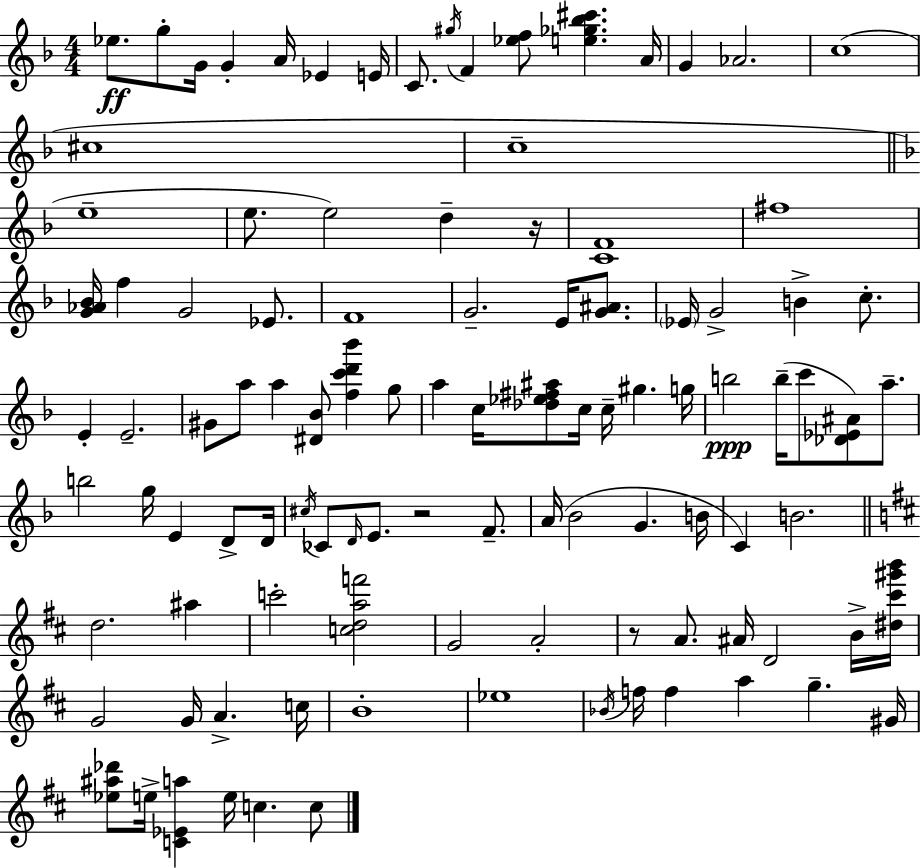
{
  \clef treble
  \numericTimeSignature
  \time 4/4
  \key f \major
  ees''8.\ff g''8-. g'16 g'4-. a'16 ees'4 e'16 | c'8. \acciaccatura { gis''16 } f'4 <ees'' f''>8 <e'' ges'' bes'' cis'''>4. a'16 | g'4 aes'2. | c''1( | \break cis''1 | c''1-- | \bar "||" \break \key f \major e''1-- | e''8. e''2) d''4-- r16 | <c' f'>1 | fis''1 | \break <g' aes' bes'>16 f''4 g'2 ees'8. | f'1 | g'2.-- e'16 <g' ais'>8. | \parenthesize ees'16 g'2-> b'4-> c''8.-. | \break e'4-. e'2.-- | gis'8 a''8 a''4 <dis' bes'>8 <f'' c''' d''' bes'''>4 g''8 | a''4 c''16 <des'' ees'' fis'' ais''>8 c''16 c''16-- gis''4. g''16 | b''2\ppp b''16--( c'''8 <des' ees' ais'>8) a''8.-- | \break b''2 g''16 e'4 d'8-> d'16 | \acciaccatura { cis''16 } ces'8 \grace { d'16 } e'8. r2 f'8.-- | a'16( bes'2 g'4. b'16 | c'4) b'2. | \break \bar "||" \break \key b \minor d''2. ais''4 | c'''2-. <c'' d'' a'' f'''>2 | g'2 a'2-. | r8 a'8. ais'16 d'2 b'16-> <dis'' cis''' gis''' b'''>16 | \break g'2 g'16 a'4.-> c''16 | b'1-. | ees''1 | \acciaccatura { bes'16 } f''16 f''4 a''4 g''4.-- gis'16 | \break <ees'' ais'' des'''>8 e''16-> <c' ees' a''>4 e''16 c''4. c''8 | \bar "|."
}